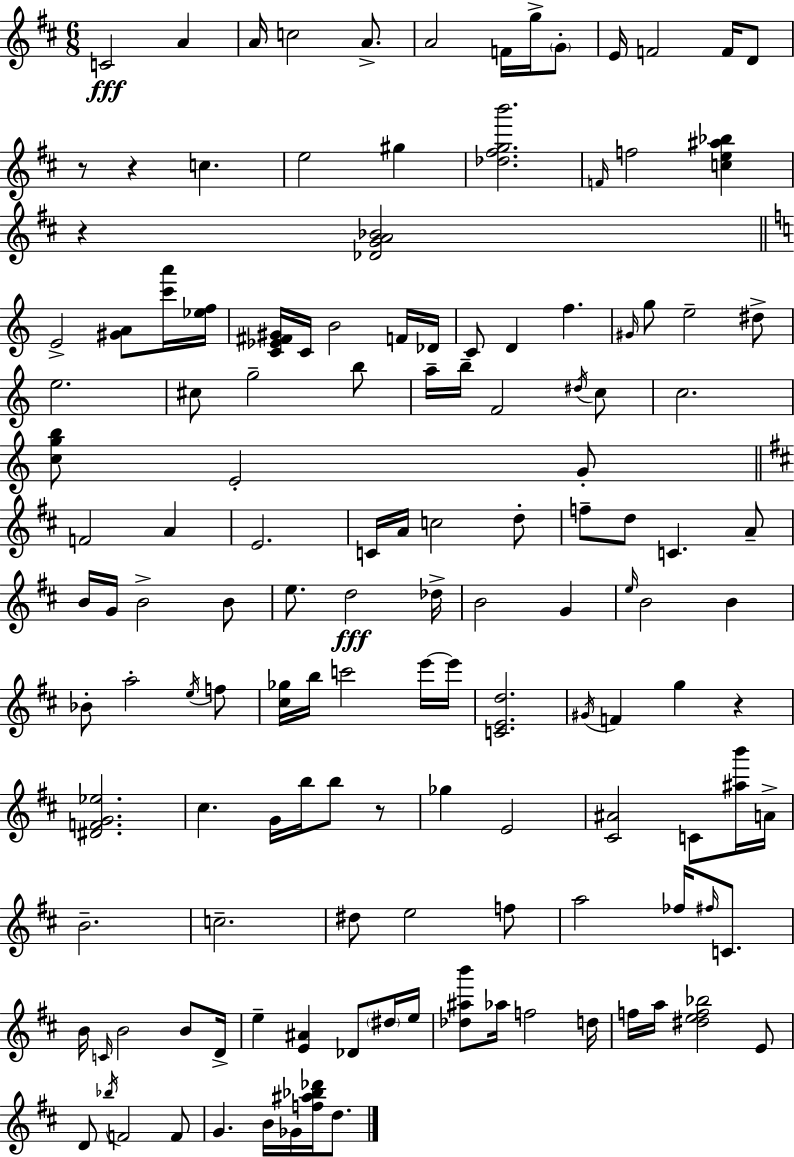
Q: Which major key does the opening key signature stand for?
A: D major